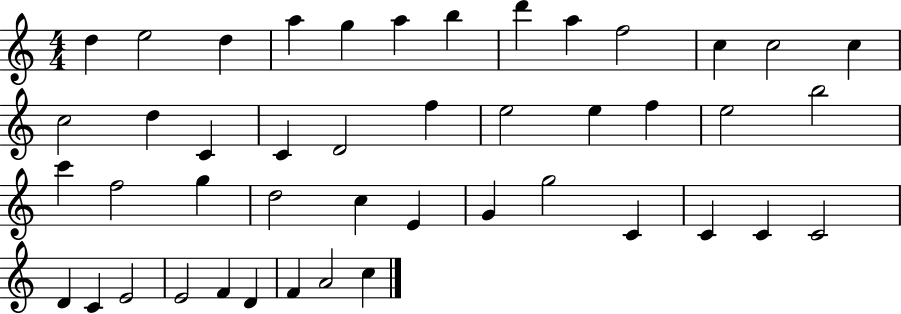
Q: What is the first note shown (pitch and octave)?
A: D5